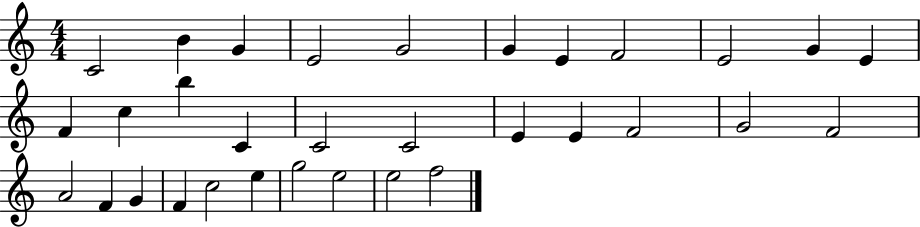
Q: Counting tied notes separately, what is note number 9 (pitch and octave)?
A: E4